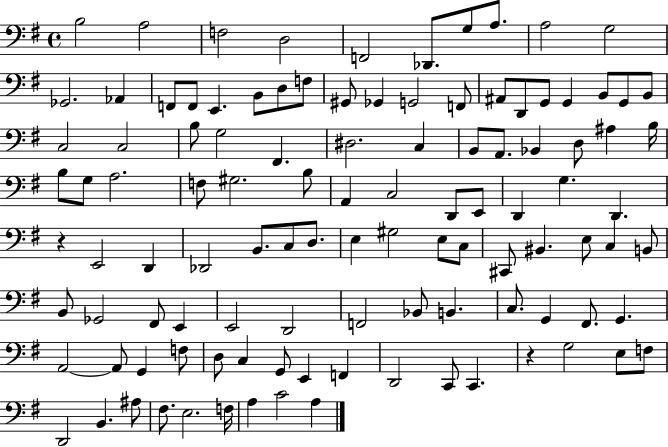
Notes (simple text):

B3/h A3/h F3/h D3/h F2/h Db2/e. G3/e A3/e. A3/h G3/h Gb2/h. Ab2/q F2/e F2/e E2/q. B2/e D3/e F3/e G#2/e Gb2/q G2/h F2/e A#2/e D2/e G2/e G2/q B2/e G2/e B2/e C3/h C3/h B3/e G3/h F#2/q. D#3/h. C3/q B2/e A2/e. Bb2/q D3/e A#3/q B3/s B3/e G3/e A3/h. F3/e G#3/h. B3/e A2/q C3/h D2/e E2/e D2/q G3/q. D2/q. R/q E2/h D2/q Db2/h B2/e. C3/e D3/e. E3/q G#3/h E3/e C3/e C#2/e B#2/q. E3/e C3/q B2/e B2/e Gb2/h F#2/e E2/q E2/h D2/h F2/h Bb2/e B2/q. C3/e. G2/q F#2/e. G2/q. A2/h A2/e G2/q F3/e D3/e C3/q G2/e E2/q F2/q D2/h C2/e C2/q. R/q G3/h E3/e F3/e D2/h B2/q. A#3/e F#3/e. E3/h. F3/s A3/q C4/h A3/q